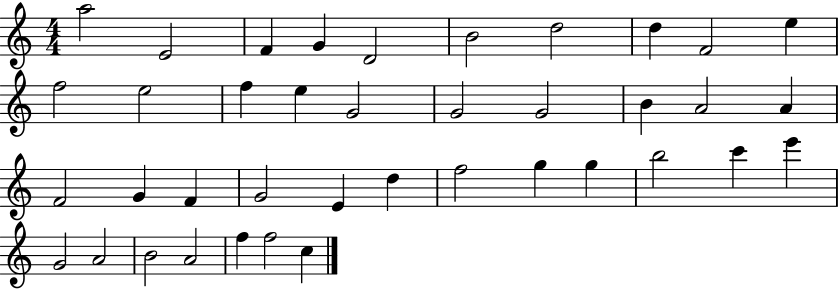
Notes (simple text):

A5/h E4/h F4/q G4/q D4/h B4/h D5/h D5/q F4/h E5/q F5/h E5/h F5/q E5/q G4/h G4/h G4/h B4/q A4/h A4/q F4/h G4/q F4/q G4/h E4/q D5/q F5/h G5/q G5/q B5/h C6/q E6/q G4/h A4/h B4/h A4/h F5/q F5/h C5/q